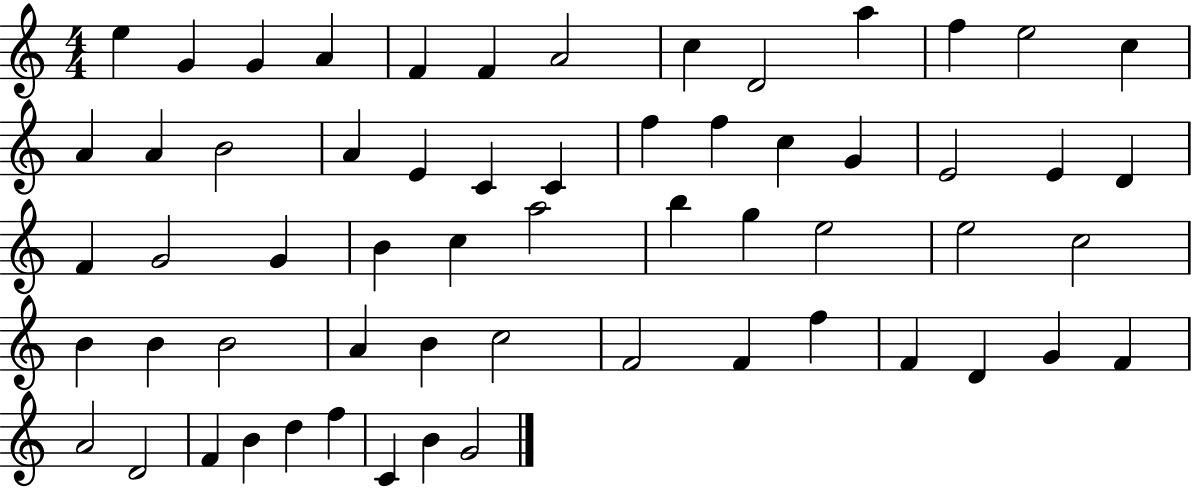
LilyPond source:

{
  \clef treble
  \numericTimeSignature
  \time 4/4
  \key c \major
  e''4 g'4 g'4 a'4 | f'4 f'4 a'2 | c''4 d'2 a''4 | f''4 e''2 c''4 | \break a'4 a'4 b'2 | a'4 e'4 c'4 c'4 | f''4 f''4 c''4 g'4 | e'2 e'4 d'4 | \break f'4 g'2 g'4 | b'4 c''4 a''2 | b''4 g''4 e''2 | e''2 c''2 | \break b'4 b'4 b'2 | a'4 b'4 c''2 | f'2 f'4 f''4 | f'4 d'4 g'4 f'4 | \break a'2 d'2 | f'4 b'4 d''4 f''4 | c'4 b'4 g'2 | \bar "|."
}